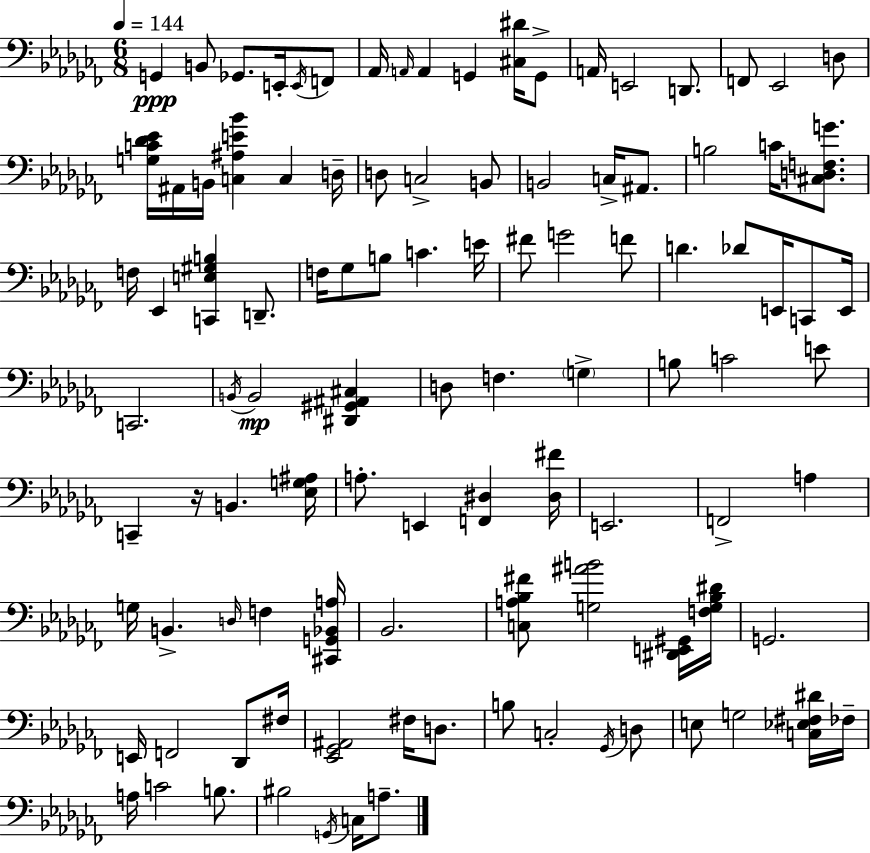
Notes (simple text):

G2/q B2/e Gb2/e. E2/s {E2/s} F2/e Ab2/s {A2/s} A2/q G2/q [C#3,D#4]/s G2/e A2/s E2/h D2/e. F2/e Eb2/h D3/e [G3,C4,Db4,Eb4]/s A#2/s B2/s [C3,A#3,E4,Bb4]/q C3/q D3/s D3/e C3/h B2/e B2/h C3/s A#2/e. B3/h C4/s [C#3,D3,F3,G4]/e. F3/s Eb2/q [C2,E3,G#3,B3]/q D2/e. F3/s Gb3/e B3/e C4/q. E4/s F#4/e G4/h F4/e D4/q. Db4/e E2/s C2/e E2/s C2/h. {B2/s} B2/h [D#2,G#2,A#2,C#3]/q D3/e F3/q. G3/q B3/e C4/h E4/e C2/q R/s B2/q. [Eb3,G3,A#3]/s A3/e. E2/q [F2,D#3]/q [D#3,F#4]/s E2/h. F2/h A3/q G3/s B2/q. {D3/s} F3/q [C#2,G2,Bb2,A3]/s Bb2/h. [C3,A3,Bb3,F#4]/e [G3,A#4,B4]/h [D#2,E2,G#2]/s [F3,G3,Bb3,D#4]/s G2/h. E2/s F2/h Db2/e F#3/s [Eb2,Gb2,A#2]/h F#3/s D3/e. B3/e C3/h {Gb2/s} D3/e E3/e G3/h [C3,Eb3,F#3,D#4]/s Fb3/s A3/s C4/h B3/e. B#3/h {G2/s} C3/s A3/e.